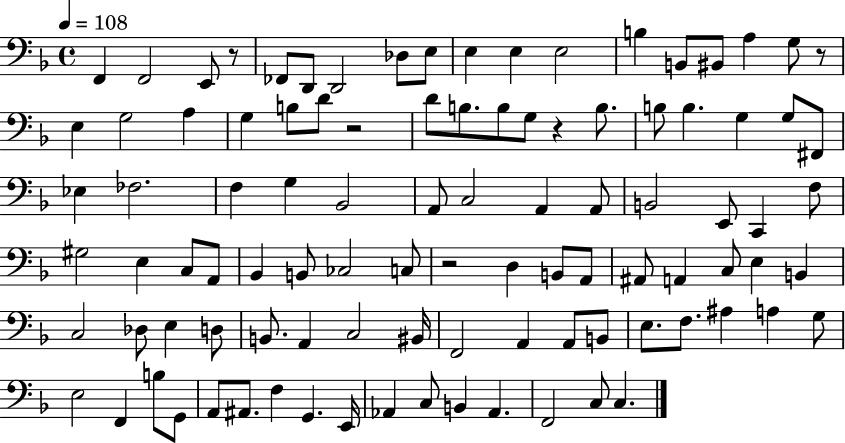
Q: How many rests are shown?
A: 5